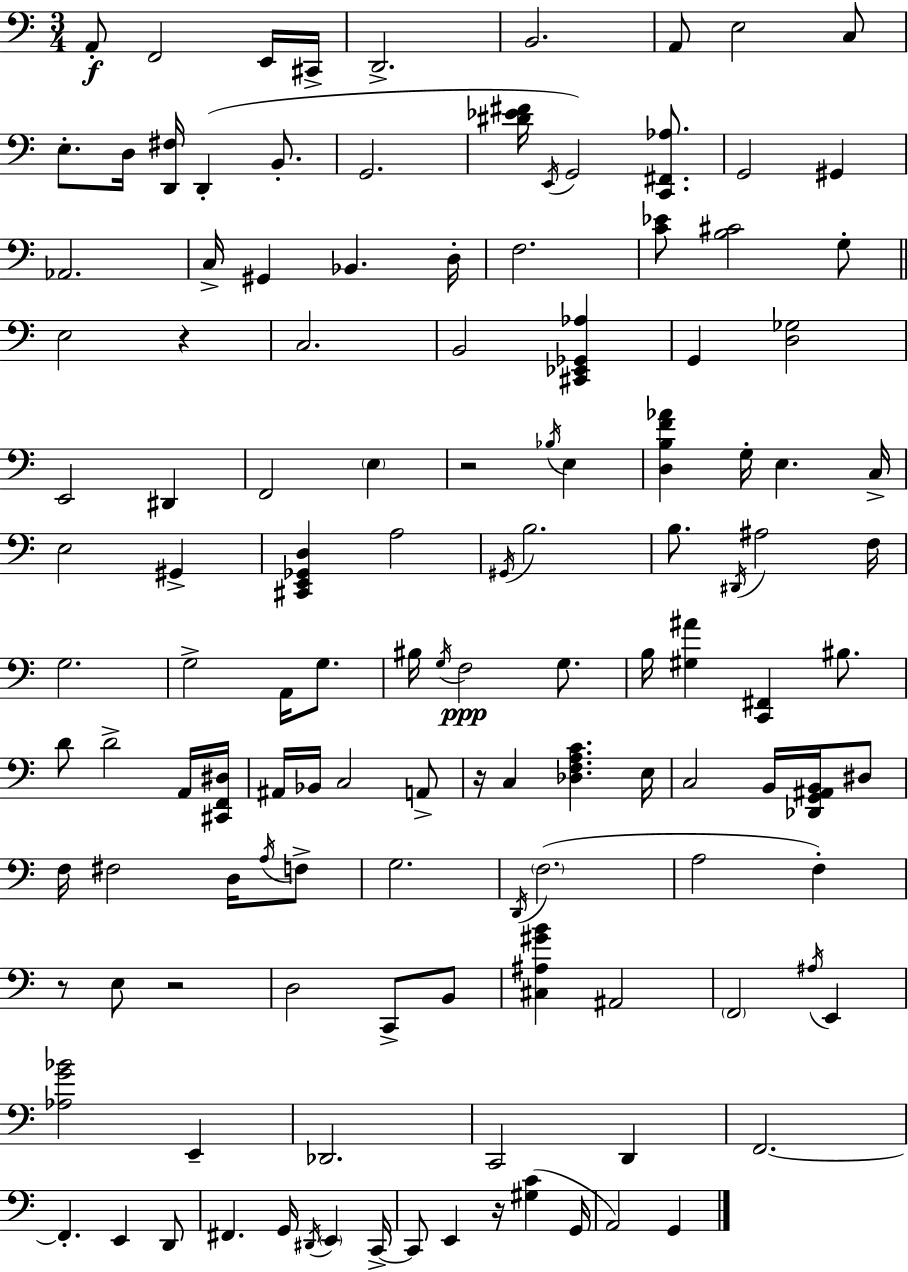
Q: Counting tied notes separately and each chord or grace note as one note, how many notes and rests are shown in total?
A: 128